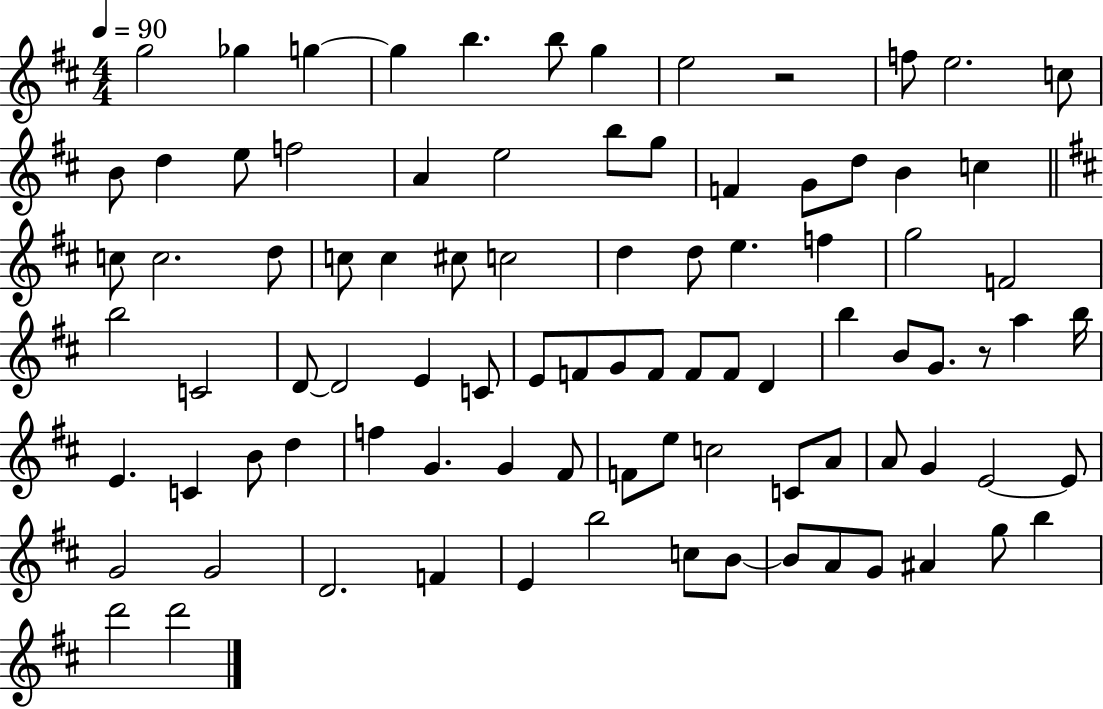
G5/h Gb5/q G5/q G5/q B5/q. B5/e G5/q E5/h R/h F5/e E5/h. C5/e B4/e D5/q E5/e F5/h A4/q E5/h B5/e G5/e F4/q G4/e D5/e B4/q C5/q C5/e C5/h. D5/e C5/e C5/q C#5/e C5/h D5/q D5/e E5/q. F5/q G5/h F4/h B5/h C4/h D4/e D4/h E4/q C4/e E4/e F4/e G4/e F4/e F4/e F4/e D4/q B5/q B4/e G4/e. R/e A5/q B5/s E4/q. C4/q B4/e D5/q F5/q G4/q. G4/q F#4/e F4/e E5/e C5/h C4/e A4/e A4/e G4/q E4/h E4/e G4/h G4/h D4/h. F4/q E4/q B5/h C5/e B4/e B4/e A4/e G4/e A#4/q G5/e B5/q D6/h D6/h